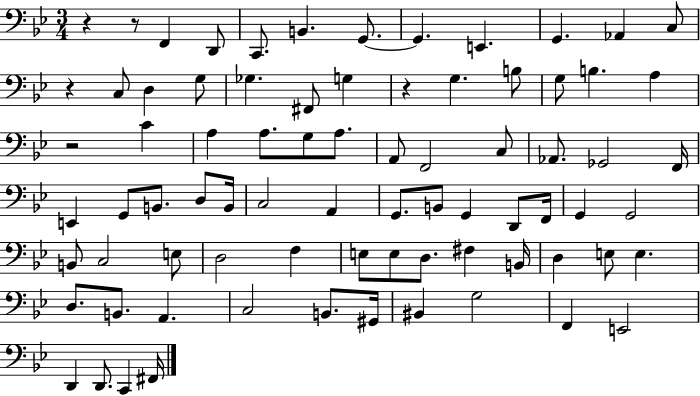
X:1
T:
M:3/4
L:1/8
K:Bb clef=bass
z2 z F,,2 D,, | C,,3/2 =B,,3 G,,3/2- | G,,3 =E,,3 | G,,3 _A,,2 C, |
z2 C, D,2 G, | _G,3 ^F,, =G,2 | z2 G,3 =B, | G, =B,3 A,2 |
z4 C2 | A,2 A,3/2 G, A,3/2 | A,, F,,4 C, | _A,,3/2 _G,,4 F,,/2 |
=E,,2 G,, =B,,3/2 D, =B,,/2 | C,4 A,,2 | G,,3/2 =B,, G,,2 D,, F,,/2 | G,,2 G,,4 |
=B,, C,4 =E, | D,4 F,2 | =E, =E, D,3/2 ^F,2 =B,,/2 | D,2 =E, =E,3 |
D,3/2 =B,,3/2 A,,3 | C,4 =B,,3/2 ^G,,/2 | ^B,,2 G,4 | F,,2 =E,,4 |
D,,2 D,,3/2 C,,2 ^F,,/2 |]